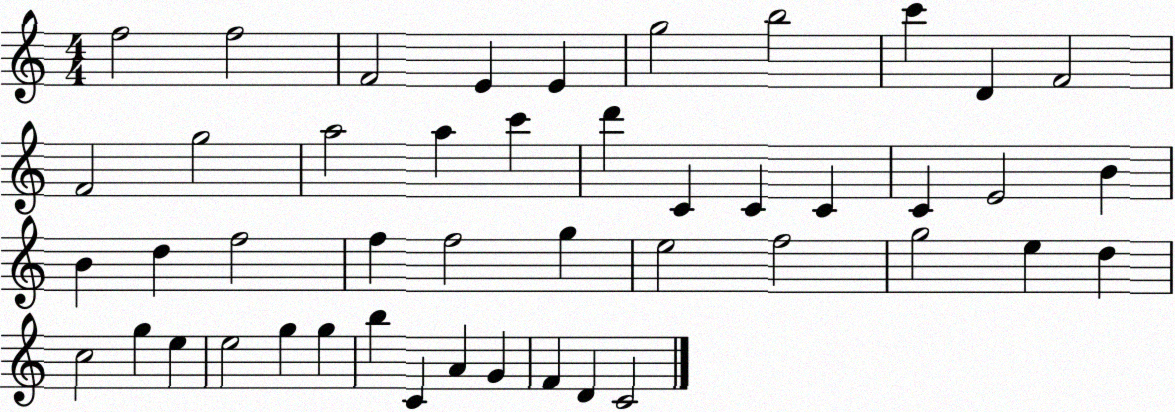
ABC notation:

X:1
T:
M:4/4
L:1/8
K:C
f4 f4 | F4 E2 E2 | g4 b4 | c'2 D2 F4 |
F4 g4 | a4 a2 c'2 | d'2 C2 C2 C2 | C2 E4 B2 |
B2 d2 f4 | f2 f4 g2 | e4 f4 | g4 e2 d2 |
c4 g2 e2 | e4 g2 g2 | b2 C2 A2 G2 | F2 D2 C4 |]